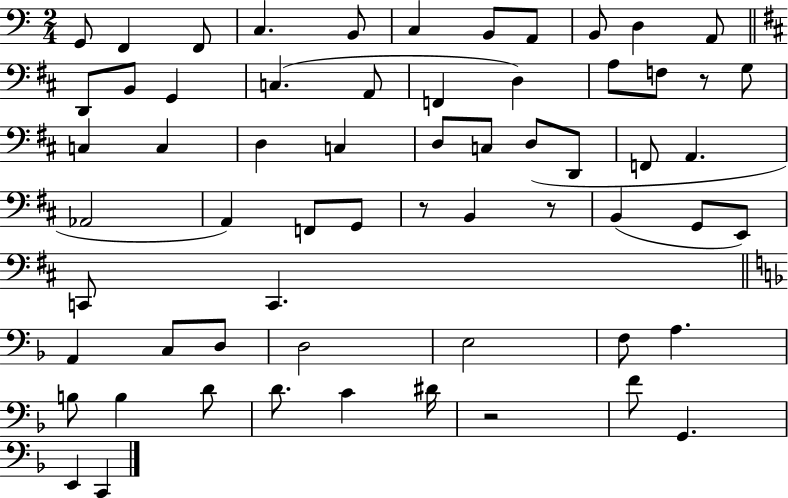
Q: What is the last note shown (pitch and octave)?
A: C2